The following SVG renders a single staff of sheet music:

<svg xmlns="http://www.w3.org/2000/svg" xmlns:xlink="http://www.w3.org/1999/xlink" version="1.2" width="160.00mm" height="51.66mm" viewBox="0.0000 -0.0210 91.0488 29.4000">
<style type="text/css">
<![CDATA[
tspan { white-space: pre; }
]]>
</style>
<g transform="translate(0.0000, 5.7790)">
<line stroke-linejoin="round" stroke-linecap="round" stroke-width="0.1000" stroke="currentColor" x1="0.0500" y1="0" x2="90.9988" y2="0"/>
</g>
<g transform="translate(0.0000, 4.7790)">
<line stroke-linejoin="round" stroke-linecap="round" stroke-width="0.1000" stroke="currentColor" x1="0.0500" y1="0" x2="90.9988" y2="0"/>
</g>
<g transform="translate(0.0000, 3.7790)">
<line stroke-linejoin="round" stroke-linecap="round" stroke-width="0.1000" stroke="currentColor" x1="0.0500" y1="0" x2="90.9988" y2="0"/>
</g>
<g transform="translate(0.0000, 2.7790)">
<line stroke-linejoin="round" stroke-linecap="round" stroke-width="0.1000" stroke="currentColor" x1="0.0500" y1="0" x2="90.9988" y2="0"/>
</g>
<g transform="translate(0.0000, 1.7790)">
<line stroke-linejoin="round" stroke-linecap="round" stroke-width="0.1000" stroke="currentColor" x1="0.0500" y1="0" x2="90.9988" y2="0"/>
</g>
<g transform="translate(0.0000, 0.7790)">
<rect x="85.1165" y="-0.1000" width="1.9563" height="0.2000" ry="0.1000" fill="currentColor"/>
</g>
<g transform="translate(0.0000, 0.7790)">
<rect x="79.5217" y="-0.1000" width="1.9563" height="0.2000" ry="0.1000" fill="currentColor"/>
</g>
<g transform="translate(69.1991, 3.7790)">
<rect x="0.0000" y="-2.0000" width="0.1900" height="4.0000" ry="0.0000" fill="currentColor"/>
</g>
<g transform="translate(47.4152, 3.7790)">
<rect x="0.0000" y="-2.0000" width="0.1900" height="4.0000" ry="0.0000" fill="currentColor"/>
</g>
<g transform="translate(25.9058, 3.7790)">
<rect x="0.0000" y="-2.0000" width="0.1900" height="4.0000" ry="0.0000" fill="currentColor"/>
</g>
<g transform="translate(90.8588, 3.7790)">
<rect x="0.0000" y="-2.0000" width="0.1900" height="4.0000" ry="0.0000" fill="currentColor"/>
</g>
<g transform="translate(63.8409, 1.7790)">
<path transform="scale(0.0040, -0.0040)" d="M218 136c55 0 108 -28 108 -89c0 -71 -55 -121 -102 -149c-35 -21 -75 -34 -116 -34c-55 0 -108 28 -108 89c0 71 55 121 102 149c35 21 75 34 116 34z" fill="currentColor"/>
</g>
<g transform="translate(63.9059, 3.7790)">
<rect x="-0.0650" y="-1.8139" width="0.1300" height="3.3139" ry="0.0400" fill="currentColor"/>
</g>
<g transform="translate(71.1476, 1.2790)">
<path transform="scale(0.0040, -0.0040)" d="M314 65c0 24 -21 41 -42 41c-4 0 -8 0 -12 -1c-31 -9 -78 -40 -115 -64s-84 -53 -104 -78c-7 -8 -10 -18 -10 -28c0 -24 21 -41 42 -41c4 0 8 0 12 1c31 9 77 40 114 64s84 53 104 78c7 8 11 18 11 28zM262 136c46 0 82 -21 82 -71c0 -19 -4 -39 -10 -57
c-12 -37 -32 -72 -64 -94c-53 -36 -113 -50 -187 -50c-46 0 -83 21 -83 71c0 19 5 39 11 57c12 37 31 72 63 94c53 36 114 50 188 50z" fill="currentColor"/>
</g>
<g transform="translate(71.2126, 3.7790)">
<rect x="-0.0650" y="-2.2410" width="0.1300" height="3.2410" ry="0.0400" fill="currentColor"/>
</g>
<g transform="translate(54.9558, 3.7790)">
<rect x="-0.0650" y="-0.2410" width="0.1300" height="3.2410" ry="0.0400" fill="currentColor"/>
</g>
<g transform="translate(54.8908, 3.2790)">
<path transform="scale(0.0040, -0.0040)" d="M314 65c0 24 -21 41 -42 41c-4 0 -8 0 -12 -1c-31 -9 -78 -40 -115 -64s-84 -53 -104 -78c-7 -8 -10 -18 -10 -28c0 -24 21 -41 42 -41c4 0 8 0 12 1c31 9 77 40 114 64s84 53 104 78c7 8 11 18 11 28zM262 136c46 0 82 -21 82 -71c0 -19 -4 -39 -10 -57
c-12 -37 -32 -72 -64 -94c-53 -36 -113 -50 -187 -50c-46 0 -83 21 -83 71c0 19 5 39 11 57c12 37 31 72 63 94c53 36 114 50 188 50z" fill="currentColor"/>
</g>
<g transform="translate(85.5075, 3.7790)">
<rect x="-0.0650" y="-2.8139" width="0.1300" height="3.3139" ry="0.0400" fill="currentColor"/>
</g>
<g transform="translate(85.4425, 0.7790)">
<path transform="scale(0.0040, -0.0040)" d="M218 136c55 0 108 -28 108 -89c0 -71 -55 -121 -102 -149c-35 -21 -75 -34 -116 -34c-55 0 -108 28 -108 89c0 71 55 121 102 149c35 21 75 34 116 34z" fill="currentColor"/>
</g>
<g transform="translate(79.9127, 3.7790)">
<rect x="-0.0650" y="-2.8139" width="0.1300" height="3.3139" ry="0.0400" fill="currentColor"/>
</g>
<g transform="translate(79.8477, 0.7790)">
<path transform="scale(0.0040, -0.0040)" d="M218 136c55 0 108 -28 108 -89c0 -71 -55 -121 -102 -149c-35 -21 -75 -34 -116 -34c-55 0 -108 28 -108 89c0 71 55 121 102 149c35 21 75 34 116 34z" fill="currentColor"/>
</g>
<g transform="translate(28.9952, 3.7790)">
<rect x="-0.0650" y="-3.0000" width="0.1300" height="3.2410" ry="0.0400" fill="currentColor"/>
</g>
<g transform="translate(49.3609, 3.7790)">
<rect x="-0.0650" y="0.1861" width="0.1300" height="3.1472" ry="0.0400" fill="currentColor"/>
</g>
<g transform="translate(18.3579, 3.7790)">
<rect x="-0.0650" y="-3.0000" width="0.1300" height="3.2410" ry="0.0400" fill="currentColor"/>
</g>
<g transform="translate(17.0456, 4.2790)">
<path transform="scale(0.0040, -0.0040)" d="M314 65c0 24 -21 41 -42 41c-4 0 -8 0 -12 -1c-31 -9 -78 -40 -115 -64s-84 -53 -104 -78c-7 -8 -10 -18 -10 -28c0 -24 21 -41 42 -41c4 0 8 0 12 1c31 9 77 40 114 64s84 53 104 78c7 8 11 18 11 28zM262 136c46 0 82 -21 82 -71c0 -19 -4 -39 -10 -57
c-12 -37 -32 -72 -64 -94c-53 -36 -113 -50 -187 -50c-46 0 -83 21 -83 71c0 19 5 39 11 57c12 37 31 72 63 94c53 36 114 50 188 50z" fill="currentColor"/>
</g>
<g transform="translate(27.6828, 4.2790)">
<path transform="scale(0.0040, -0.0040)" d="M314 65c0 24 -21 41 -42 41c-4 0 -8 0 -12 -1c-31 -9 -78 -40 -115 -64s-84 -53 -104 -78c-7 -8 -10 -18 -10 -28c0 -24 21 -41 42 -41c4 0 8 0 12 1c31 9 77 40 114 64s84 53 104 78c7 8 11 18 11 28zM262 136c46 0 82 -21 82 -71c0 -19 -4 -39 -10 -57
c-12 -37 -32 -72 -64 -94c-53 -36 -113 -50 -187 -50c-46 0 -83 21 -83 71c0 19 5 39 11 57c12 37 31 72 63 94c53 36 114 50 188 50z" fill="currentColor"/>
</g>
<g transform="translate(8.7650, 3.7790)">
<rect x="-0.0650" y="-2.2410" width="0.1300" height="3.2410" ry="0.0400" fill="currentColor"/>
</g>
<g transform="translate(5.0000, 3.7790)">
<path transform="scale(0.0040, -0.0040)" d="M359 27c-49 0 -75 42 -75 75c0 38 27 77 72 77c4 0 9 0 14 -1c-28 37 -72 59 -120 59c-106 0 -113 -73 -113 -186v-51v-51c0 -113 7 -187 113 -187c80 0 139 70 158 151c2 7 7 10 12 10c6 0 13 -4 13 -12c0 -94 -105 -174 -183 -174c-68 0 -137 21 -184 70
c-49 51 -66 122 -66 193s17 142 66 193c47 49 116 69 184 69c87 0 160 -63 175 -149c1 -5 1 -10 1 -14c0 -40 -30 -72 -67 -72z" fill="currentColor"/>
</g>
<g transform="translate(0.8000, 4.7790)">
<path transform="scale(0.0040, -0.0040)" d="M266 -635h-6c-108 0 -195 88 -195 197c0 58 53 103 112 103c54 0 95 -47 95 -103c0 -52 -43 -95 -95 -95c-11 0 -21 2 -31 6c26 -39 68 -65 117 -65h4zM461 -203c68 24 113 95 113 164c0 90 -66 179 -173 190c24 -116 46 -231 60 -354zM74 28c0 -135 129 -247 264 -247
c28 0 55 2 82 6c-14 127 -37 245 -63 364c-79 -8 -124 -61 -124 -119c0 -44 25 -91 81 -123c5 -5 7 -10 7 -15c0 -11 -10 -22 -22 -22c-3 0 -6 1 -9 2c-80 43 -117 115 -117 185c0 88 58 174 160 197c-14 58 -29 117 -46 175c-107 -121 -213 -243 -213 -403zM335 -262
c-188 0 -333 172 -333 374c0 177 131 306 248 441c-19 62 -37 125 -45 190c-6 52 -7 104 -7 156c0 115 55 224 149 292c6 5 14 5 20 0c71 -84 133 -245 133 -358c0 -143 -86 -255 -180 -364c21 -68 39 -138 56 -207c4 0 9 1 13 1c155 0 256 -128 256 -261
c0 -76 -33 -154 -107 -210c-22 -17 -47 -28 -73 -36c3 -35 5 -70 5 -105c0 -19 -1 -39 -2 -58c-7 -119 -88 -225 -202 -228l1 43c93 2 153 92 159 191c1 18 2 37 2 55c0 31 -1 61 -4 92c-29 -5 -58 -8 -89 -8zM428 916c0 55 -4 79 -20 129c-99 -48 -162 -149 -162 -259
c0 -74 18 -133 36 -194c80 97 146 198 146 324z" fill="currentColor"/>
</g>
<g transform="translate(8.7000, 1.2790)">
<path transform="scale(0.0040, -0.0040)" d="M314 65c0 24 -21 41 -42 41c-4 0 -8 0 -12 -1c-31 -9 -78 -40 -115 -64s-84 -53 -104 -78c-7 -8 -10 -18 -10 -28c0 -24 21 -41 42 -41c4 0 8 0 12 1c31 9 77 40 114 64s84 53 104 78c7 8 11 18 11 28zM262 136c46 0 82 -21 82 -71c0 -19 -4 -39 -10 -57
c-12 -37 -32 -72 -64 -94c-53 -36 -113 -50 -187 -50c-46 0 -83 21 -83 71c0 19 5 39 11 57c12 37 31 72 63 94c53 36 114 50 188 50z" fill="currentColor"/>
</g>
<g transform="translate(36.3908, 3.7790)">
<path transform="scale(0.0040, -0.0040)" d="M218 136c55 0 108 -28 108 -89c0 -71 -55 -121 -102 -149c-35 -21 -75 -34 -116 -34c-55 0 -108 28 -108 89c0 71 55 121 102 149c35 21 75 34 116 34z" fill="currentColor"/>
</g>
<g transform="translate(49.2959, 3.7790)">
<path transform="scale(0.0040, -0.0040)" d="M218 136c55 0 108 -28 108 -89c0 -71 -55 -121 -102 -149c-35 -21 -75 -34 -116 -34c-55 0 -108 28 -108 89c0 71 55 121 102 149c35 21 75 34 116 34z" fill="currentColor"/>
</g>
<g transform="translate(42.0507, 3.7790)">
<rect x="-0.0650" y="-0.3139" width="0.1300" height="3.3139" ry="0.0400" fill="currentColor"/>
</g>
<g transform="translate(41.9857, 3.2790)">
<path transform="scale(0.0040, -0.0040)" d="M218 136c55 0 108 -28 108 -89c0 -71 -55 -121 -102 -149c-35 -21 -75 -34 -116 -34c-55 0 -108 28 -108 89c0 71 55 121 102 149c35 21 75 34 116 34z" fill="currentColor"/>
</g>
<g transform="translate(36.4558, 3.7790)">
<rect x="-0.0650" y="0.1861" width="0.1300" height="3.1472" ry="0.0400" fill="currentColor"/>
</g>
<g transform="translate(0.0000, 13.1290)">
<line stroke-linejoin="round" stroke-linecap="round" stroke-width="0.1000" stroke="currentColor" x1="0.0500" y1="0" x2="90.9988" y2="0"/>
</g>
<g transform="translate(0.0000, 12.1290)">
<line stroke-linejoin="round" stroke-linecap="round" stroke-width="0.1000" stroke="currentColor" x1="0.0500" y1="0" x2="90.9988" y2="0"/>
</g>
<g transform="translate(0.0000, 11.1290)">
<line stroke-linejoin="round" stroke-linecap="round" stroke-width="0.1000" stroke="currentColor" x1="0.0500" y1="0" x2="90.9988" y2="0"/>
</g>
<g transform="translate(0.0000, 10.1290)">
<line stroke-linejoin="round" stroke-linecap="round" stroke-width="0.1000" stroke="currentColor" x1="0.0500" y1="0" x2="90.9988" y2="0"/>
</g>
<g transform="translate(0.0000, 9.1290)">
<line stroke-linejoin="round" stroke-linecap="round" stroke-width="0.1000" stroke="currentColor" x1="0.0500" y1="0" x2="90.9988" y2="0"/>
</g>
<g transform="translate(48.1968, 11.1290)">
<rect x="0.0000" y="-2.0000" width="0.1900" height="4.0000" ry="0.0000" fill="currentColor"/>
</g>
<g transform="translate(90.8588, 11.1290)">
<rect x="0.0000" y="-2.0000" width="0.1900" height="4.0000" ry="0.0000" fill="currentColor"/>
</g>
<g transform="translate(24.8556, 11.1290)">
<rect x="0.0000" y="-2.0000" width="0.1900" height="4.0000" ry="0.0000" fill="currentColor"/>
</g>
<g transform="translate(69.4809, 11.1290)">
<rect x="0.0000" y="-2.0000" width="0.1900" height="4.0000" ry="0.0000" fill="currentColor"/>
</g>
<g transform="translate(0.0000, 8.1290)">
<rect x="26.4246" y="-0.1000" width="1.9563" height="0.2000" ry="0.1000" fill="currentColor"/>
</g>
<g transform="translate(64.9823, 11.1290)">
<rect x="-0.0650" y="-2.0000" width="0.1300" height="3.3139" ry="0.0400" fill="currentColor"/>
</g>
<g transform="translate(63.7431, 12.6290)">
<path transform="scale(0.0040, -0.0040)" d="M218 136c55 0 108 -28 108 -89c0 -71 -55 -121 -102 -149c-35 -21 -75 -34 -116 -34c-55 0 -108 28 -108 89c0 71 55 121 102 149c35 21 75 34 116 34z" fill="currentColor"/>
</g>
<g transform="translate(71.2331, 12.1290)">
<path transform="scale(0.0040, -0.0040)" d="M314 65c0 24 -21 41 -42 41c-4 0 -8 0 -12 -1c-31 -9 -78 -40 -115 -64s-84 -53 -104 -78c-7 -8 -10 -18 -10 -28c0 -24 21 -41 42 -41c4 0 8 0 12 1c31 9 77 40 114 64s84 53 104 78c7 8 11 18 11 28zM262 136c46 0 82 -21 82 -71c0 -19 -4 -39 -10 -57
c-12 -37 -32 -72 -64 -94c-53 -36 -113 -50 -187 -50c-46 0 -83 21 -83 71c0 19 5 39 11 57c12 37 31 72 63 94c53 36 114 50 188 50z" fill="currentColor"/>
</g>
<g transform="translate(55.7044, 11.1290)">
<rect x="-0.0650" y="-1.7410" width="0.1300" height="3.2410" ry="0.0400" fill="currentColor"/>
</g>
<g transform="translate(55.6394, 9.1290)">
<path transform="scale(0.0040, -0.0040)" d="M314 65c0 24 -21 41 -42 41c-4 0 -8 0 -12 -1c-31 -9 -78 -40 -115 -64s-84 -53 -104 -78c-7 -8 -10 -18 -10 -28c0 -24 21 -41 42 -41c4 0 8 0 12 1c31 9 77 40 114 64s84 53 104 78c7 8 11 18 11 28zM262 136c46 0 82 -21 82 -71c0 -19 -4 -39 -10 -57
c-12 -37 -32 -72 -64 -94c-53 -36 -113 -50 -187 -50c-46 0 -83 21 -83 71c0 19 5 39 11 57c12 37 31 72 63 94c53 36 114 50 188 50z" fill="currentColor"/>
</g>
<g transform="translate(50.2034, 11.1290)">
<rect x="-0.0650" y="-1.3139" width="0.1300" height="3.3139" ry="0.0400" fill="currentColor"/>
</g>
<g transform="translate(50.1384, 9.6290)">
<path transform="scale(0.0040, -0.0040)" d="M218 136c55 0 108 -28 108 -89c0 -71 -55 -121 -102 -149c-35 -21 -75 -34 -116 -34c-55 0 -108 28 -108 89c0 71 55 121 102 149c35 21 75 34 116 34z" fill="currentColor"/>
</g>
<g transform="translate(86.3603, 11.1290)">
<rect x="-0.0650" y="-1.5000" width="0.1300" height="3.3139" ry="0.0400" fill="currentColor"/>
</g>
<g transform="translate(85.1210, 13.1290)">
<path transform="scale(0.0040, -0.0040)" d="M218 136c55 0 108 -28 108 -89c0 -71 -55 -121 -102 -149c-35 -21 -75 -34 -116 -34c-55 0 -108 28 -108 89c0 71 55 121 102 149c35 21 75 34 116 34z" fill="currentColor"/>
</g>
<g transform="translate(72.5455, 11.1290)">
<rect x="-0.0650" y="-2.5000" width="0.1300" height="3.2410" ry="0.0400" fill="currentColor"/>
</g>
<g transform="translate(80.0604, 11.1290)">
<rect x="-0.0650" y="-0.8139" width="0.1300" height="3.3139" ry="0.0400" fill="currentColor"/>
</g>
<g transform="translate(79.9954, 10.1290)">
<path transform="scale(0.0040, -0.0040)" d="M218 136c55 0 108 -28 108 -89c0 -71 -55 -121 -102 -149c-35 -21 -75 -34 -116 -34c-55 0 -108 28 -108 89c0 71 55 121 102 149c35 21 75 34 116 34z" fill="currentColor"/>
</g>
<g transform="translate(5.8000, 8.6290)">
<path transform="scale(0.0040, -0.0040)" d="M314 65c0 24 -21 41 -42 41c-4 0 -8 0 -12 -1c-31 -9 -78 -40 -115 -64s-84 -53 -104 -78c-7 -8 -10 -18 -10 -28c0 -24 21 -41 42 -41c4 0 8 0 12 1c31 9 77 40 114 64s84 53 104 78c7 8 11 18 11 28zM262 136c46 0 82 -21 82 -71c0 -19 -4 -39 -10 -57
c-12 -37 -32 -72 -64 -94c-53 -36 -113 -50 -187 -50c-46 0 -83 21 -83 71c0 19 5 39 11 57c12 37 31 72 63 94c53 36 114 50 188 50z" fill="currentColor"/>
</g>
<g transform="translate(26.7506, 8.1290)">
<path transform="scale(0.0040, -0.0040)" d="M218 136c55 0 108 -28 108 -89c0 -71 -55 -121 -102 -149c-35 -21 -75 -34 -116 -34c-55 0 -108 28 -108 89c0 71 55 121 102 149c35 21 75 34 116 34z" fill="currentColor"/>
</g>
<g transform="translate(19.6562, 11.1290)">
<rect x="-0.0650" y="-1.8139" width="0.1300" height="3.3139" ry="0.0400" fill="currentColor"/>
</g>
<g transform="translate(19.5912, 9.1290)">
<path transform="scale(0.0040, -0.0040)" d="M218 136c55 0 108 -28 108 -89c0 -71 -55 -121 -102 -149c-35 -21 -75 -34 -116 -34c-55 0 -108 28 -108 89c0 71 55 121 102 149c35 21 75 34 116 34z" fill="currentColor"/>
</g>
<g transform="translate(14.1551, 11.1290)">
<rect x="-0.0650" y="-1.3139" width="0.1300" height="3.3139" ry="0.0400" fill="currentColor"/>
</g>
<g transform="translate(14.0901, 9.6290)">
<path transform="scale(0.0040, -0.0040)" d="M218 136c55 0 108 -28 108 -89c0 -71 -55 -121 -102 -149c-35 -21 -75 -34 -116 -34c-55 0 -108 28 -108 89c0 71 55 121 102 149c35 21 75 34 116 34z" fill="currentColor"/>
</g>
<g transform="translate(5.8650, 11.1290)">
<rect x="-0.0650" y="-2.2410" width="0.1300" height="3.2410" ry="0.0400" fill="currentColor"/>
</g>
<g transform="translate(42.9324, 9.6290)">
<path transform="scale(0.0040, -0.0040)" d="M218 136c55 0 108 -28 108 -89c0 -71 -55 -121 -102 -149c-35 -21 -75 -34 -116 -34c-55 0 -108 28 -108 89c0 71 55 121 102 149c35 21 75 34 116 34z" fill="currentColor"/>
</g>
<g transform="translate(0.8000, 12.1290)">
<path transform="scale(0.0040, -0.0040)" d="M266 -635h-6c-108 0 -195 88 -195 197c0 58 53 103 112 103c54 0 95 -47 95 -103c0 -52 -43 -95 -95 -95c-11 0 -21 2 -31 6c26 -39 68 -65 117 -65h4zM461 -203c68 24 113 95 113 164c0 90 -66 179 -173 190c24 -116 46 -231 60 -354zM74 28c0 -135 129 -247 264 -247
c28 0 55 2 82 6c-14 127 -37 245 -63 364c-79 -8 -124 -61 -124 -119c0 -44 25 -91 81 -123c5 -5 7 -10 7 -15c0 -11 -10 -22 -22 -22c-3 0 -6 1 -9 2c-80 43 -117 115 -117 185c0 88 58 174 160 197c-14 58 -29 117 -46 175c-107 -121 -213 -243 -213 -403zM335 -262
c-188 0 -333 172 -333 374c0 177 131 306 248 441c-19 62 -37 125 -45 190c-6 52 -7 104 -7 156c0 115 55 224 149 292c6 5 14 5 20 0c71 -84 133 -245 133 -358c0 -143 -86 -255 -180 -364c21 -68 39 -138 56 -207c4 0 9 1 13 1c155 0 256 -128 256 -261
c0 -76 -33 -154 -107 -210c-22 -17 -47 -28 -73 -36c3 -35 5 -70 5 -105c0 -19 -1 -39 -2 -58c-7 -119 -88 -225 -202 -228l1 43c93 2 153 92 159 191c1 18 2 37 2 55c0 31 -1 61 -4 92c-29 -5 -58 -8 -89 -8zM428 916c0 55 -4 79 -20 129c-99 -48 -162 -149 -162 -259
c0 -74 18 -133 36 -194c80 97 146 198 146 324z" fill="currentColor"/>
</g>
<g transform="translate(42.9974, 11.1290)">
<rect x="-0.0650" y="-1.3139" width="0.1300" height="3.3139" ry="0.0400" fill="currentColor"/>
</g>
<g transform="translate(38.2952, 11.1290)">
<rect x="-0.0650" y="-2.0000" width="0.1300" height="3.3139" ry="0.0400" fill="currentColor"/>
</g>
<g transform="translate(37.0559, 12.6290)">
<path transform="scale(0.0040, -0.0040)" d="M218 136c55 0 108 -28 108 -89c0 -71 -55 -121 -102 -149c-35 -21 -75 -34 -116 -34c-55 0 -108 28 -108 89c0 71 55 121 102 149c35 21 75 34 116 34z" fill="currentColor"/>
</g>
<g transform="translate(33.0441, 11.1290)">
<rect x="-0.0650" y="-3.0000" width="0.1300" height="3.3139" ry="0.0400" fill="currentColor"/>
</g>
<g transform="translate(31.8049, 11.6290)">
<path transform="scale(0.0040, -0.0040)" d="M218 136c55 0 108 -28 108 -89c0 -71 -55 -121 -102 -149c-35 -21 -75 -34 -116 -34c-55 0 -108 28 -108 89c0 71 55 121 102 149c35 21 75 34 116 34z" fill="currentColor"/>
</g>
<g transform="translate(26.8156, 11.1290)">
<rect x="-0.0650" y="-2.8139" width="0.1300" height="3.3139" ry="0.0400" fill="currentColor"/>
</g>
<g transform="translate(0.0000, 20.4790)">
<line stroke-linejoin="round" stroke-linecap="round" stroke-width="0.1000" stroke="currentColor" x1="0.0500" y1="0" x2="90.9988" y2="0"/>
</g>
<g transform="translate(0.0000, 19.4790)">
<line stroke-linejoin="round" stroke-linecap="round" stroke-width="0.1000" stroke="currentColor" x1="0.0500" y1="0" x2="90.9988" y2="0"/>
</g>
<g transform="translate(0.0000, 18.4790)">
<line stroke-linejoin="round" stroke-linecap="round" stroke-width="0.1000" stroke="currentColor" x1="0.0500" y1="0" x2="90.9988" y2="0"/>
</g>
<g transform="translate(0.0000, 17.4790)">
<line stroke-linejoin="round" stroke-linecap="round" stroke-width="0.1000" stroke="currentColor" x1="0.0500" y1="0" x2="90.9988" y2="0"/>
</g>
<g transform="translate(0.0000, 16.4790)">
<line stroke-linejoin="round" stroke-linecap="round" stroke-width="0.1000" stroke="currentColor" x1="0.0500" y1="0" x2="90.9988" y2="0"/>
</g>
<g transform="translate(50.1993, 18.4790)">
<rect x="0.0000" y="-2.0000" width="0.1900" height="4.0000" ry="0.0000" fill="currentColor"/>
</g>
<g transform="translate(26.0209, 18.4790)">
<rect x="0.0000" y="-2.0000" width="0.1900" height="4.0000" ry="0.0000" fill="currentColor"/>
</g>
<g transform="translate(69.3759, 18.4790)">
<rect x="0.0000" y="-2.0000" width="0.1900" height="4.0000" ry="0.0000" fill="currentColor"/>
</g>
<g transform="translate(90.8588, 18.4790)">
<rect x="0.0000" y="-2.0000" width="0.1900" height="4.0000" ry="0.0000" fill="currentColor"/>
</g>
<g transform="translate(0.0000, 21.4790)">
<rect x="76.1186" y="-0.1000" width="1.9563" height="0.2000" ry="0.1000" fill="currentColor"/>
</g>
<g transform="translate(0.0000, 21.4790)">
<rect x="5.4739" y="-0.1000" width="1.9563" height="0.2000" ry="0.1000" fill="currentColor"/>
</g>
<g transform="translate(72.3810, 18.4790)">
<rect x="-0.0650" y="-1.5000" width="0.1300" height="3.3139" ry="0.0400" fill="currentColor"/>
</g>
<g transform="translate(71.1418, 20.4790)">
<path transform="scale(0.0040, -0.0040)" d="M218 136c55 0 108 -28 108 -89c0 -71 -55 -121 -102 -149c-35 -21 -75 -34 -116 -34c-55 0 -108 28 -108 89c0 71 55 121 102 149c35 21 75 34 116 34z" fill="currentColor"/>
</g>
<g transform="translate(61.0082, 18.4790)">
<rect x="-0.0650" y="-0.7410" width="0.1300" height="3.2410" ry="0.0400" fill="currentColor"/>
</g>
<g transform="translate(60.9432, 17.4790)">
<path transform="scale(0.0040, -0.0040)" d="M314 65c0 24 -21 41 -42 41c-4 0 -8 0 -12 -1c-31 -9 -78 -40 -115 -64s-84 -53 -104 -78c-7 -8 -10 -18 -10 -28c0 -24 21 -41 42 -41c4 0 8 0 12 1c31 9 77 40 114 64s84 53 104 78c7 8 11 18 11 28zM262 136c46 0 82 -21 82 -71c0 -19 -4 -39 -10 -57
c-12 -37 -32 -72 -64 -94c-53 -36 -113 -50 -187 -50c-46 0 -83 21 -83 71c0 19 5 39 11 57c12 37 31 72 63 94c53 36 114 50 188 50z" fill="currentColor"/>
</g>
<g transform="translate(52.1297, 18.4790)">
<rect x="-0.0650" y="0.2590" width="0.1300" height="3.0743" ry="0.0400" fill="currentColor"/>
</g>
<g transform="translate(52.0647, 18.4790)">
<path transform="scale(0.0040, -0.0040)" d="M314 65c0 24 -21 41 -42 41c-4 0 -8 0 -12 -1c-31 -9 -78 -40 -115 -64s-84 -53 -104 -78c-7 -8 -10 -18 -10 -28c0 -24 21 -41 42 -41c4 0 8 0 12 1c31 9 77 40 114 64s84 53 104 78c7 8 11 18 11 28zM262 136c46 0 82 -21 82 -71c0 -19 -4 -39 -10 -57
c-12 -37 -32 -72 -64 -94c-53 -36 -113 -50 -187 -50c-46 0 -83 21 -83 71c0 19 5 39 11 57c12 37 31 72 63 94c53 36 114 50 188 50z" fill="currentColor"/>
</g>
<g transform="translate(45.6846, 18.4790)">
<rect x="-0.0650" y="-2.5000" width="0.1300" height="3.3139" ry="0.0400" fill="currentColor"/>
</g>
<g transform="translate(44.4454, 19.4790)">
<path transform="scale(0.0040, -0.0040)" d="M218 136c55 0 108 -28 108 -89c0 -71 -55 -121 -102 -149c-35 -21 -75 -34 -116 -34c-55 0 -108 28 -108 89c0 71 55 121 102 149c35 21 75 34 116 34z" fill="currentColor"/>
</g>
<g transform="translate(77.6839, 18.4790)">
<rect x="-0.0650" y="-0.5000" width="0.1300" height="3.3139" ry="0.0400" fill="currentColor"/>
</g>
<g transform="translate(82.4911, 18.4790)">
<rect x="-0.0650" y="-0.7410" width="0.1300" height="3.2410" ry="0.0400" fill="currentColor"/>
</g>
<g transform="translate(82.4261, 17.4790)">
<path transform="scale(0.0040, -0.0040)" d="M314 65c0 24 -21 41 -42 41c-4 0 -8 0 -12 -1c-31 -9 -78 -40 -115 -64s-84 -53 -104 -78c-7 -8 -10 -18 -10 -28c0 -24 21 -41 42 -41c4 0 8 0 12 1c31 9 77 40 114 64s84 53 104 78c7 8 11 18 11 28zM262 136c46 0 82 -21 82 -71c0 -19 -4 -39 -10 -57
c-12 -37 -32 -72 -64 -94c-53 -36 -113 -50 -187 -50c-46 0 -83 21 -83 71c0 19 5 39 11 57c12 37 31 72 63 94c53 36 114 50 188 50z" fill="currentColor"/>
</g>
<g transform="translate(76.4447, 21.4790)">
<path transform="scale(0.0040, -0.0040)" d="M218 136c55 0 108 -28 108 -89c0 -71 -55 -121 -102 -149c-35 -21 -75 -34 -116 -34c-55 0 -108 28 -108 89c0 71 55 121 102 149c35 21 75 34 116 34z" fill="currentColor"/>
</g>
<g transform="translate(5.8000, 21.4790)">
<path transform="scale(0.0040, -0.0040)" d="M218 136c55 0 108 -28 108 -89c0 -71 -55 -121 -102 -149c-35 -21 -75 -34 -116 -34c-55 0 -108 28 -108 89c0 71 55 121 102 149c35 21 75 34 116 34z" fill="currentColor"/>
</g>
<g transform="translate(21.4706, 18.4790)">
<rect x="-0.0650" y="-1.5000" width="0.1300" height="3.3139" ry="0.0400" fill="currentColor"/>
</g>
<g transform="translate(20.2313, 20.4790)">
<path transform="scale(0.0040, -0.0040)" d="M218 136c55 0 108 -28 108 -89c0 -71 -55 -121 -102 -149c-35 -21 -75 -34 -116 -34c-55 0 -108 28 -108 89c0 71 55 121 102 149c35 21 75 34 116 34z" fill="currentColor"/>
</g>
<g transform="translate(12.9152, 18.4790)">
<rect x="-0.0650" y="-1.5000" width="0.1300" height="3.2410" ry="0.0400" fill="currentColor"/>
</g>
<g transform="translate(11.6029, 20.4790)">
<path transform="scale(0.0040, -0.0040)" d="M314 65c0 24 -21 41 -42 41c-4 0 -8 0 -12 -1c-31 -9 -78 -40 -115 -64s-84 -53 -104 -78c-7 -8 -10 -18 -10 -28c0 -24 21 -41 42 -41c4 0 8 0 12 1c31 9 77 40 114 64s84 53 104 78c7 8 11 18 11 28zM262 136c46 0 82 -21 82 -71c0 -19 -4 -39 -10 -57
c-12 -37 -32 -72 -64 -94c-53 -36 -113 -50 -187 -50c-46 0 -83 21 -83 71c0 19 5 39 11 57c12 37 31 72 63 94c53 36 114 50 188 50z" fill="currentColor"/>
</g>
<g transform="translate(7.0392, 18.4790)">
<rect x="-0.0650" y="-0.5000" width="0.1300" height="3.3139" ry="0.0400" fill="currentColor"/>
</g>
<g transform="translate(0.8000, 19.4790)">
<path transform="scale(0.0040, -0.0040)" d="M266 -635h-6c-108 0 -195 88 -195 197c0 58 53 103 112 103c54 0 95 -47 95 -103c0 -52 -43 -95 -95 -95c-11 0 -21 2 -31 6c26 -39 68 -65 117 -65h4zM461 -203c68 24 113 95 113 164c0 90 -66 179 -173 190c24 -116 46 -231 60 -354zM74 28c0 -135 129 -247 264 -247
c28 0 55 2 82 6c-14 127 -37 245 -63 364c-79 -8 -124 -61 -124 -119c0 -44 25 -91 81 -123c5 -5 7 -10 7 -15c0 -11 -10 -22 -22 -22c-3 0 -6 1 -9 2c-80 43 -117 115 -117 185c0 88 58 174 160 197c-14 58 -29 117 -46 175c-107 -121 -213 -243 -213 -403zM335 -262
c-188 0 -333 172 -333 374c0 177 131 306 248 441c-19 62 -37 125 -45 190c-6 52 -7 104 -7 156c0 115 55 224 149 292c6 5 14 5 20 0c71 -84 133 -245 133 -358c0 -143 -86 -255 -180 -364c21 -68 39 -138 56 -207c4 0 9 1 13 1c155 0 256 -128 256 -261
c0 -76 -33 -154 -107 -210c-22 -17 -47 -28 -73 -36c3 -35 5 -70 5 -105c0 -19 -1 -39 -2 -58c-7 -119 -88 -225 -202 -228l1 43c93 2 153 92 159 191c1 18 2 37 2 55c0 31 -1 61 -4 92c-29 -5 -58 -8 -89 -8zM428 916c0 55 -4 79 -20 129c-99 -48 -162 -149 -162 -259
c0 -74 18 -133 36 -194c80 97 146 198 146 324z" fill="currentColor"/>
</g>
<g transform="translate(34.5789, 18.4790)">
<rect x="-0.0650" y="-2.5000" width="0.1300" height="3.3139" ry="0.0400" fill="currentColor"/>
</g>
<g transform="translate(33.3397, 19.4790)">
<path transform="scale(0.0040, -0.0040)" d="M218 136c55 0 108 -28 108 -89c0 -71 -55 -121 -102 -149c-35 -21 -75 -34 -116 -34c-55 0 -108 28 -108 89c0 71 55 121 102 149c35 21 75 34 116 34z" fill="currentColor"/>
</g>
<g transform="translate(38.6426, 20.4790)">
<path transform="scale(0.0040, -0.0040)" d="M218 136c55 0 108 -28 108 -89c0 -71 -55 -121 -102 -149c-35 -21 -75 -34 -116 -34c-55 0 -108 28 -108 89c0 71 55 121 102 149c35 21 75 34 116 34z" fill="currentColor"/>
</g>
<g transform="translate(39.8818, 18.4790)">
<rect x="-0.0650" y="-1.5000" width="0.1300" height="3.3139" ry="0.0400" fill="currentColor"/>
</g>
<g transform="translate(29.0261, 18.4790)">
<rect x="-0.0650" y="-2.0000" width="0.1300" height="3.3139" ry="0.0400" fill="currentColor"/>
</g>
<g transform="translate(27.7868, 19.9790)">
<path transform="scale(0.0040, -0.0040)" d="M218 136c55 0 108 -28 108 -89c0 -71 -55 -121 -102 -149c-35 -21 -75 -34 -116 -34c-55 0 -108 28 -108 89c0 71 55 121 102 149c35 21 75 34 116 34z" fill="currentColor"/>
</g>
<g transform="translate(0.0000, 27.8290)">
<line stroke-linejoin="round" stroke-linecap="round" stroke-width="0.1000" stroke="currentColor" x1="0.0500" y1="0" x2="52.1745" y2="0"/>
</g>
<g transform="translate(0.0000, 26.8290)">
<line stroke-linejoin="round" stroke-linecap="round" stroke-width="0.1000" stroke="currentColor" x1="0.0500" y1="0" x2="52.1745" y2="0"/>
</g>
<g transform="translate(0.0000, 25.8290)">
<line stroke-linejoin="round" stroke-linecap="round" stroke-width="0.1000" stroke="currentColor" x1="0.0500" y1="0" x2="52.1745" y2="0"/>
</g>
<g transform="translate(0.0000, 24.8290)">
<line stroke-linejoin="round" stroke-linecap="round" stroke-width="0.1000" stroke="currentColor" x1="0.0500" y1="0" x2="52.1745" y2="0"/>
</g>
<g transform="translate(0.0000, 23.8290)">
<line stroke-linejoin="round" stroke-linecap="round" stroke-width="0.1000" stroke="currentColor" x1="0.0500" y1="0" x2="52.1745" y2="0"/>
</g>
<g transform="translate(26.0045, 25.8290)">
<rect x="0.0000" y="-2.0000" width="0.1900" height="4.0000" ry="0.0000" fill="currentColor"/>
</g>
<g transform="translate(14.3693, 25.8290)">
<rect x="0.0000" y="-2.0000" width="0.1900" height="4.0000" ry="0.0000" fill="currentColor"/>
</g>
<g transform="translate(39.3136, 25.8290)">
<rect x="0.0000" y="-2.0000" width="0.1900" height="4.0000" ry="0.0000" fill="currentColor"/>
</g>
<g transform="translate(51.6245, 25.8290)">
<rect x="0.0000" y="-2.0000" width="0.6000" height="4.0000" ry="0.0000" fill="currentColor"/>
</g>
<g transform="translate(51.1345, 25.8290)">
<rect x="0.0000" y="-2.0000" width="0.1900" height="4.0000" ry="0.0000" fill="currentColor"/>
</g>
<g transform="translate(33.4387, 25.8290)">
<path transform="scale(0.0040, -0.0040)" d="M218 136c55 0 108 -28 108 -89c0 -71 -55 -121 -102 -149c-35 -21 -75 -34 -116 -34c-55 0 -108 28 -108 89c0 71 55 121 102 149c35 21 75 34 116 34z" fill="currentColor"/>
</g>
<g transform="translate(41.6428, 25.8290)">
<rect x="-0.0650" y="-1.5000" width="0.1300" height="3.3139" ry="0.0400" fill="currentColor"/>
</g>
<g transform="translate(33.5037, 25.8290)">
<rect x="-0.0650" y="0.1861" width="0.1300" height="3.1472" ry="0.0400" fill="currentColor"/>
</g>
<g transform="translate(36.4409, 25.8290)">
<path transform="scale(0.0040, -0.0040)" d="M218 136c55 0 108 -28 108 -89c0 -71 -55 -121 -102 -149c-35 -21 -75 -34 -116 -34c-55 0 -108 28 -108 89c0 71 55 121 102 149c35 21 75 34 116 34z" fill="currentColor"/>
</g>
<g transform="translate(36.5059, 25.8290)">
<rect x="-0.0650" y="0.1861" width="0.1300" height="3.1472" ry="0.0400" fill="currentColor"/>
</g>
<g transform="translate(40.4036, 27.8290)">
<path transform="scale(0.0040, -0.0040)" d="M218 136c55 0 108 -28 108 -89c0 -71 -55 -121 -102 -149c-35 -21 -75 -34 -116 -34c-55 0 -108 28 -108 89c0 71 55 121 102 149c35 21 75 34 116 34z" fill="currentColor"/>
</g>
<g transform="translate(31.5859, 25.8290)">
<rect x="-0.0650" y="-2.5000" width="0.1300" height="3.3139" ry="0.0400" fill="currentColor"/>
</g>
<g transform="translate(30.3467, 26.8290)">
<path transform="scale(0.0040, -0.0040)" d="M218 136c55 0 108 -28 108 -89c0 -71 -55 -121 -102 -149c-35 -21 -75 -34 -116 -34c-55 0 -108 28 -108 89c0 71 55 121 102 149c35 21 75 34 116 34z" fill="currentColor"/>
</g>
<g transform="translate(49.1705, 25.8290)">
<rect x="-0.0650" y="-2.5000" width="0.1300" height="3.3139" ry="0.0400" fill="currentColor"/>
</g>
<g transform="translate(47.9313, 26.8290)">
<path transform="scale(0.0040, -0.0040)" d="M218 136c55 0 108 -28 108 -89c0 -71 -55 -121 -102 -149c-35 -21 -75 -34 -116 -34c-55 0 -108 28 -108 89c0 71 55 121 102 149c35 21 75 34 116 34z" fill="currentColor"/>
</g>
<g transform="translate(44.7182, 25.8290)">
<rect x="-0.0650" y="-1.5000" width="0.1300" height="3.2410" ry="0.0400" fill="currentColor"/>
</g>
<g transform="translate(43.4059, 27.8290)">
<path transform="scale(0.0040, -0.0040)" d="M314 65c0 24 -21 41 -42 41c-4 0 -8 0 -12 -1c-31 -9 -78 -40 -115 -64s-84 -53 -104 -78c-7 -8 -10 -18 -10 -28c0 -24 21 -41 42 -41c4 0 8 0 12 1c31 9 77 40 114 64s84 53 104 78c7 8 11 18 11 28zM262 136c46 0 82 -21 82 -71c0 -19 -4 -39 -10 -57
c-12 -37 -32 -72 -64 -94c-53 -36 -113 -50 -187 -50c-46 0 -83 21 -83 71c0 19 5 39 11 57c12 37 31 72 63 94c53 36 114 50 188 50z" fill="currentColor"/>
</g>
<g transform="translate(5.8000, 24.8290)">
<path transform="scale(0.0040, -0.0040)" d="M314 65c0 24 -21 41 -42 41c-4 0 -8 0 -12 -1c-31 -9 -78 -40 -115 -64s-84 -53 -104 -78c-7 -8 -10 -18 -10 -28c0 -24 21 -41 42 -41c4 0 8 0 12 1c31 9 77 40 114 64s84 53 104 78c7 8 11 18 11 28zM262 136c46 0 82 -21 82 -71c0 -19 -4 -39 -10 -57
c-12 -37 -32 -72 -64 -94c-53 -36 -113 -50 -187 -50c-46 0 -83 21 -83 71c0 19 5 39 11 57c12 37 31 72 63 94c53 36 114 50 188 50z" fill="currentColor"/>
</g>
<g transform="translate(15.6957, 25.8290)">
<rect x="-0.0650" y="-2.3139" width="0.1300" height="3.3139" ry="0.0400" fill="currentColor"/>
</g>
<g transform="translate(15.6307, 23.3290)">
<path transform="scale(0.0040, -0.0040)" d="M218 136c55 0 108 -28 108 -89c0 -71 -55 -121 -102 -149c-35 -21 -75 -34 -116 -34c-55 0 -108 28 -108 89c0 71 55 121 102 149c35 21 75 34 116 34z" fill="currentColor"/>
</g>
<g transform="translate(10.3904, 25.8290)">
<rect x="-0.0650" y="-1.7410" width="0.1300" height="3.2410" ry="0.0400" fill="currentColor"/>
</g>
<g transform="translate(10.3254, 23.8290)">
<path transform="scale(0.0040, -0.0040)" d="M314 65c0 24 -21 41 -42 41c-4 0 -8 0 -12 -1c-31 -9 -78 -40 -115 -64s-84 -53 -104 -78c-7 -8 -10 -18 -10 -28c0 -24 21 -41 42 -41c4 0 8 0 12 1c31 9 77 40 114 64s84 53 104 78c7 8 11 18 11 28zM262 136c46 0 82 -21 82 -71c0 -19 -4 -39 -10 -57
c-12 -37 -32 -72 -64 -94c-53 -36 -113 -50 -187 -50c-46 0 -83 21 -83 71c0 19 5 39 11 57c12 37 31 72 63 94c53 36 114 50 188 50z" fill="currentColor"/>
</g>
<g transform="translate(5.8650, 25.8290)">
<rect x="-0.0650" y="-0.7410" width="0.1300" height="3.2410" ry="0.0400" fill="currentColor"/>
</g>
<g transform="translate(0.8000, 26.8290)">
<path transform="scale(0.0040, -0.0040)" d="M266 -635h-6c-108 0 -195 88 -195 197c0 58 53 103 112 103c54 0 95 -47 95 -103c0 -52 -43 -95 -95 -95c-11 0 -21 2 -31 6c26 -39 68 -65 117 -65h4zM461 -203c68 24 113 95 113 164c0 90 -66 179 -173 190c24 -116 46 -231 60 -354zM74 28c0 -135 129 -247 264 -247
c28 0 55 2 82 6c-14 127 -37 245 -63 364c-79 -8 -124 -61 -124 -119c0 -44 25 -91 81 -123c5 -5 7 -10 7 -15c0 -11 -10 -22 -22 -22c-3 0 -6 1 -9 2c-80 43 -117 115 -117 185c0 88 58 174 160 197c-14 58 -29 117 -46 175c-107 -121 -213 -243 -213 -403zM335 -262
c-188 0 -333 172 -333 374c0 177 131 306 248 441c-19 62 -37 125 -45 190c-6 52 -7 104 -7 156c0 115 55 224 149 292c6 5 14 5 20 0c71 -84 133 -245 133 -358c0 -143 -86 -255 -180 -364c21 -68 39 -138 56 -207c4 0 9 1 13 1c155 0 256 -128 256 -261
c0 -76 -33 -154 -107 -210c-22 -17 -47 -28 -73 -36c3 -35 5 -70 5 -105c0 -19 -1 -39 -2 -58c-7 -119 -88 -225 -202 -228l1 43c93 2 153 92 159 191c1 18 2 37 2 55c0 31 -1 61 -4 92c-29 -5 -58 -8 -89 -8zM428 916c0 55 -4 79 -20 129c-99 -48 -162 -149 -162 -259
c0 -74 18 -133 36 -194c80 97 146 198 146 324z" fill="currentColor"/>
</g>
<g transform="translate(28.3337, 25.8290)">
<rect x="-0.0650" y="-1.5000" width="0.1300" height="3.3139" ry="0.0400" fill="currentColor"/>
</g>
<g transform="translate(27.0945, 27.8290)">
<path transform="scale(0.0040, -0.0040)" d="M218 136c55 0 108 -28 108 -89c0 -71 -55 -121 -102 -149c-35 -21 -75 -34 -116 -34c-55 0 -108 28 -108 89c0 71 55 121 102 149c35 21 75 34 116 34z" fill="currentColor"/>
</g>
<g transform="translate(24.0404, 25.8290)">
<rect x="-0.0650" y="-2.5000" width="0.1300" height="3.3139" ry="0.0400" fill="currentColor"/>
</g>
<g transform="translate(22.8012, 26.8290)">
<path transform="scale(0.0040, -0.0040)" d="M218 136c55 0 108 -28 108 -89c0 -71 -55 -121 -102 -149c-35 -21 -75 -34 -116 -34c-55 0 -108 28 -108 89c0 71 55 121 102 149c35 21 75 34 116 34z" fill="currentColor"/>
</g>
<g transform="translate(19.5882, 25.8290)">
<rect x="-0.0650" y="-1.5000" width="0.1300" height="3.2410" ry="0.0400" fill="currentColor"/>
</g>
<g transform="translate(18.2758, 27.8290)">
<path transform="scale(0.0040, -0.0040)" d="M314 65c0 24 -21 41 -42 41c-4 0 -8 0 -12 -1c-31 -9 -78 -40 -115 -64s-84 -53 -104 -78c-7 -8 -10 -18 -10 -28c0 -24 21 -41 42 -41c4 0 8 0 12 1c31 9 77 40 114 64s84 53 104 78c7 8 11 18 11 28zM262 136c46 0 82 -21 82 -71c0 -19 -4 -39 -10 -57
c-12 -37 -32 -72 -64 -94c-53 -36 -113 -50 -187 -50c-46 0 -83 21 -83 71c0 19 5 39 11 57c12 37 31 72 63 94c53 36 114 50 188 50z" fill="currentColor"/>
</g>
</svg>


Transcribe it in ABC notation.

X:1
T:
M:C
L:1/8
K:C
g4 A4 | A4 B2 c2 | B2 c4 f2 | g4 a2 a2 |
g4 e2 f2 | a2 A2 F2 e2 | e2 f4 F2 | G4 d2 E2 |
C2 E4 E2 | F2 G2 E2 G2 | B4 d4 | E2 C2 d4 |
d4 f4 | g2 E4 G2 | E2 G2 B2 B2 | E2 E4 G2 |]